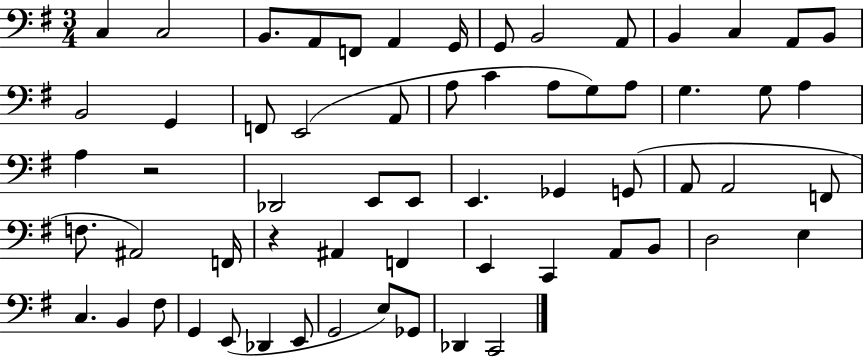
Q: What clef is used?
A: bass